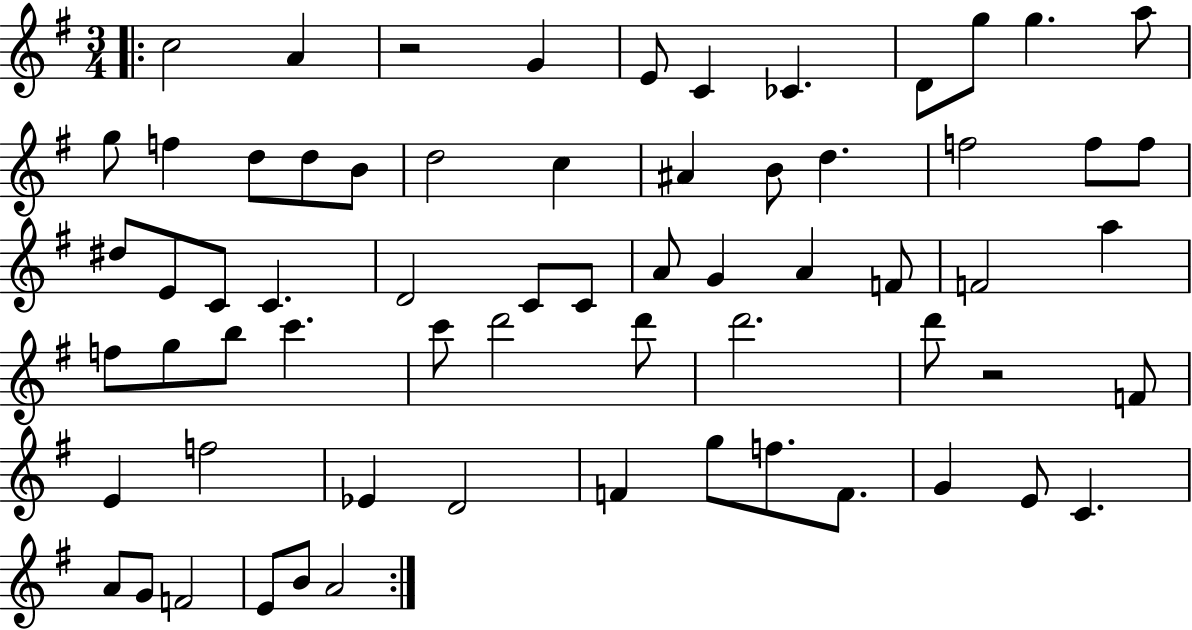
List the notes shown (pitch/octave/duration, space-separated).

C5/h A4/q R/h G4/q E4/e C4/q Cb4/q. D4/e G5/e G5/q. A5/e G5/e F5/q D5/e D5/e B4/e D5/h C5/q A#4/q B4/e D5/q. F5/h F5/e F5/e D#5/e E4/e C4/e C4/q. D4/h C4/e C4/e A4/e G4/q A4/q F4/e F4/h A5/q F5/e G5/e B5/e C6/q. C6/e D6/h D6/e D6/h. D6/e R/h F4/e E4/q F5/h Eb4/q D4/h F4/q G5/e F5/e. F4/e. G4/q E4/e C4/q. A4/e G4/e F4/h E4/e B4/e A4/h